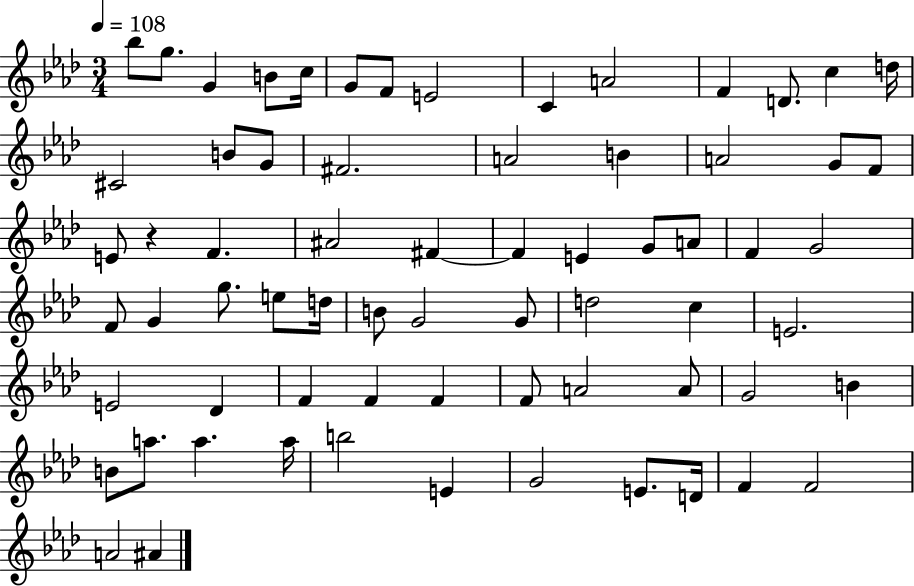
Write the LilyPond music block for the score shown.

{
  \clef treble
  \numericTimeSignature
  \time 3/4
  \key aes \major
  \tempo 4 = 108
  bes''8 g''8. g'4 b'8 c''16 | g'8 f'8 e'2 | c'4 a'2 | f'4 d'8. c''4 d''16 | \break cis'2 b'8 g'8 | fis'2. | a'2 b'4 | a'2 g'8 f'8 | \break e'8 r4 f'4. | ais'2 fis'4~ | fis'4 e'4 g'8 a'8 | f'4 g'2 | \break f'8 g'4 g''8. e''8 d''16 | b'8 g'2 g'8 | d''2 c''4 | e'2. | \break e'2 des'4 | f'4 f'4 f'4 | f'8 a'2 a'8 | g'2 b'4 | \break b'8 a''8. a''4. a''16 | b''2 e'4 | g'2 e'8. d'16 | f'4 f'2 | \break a'2 ais'4 | \bar "|."
}